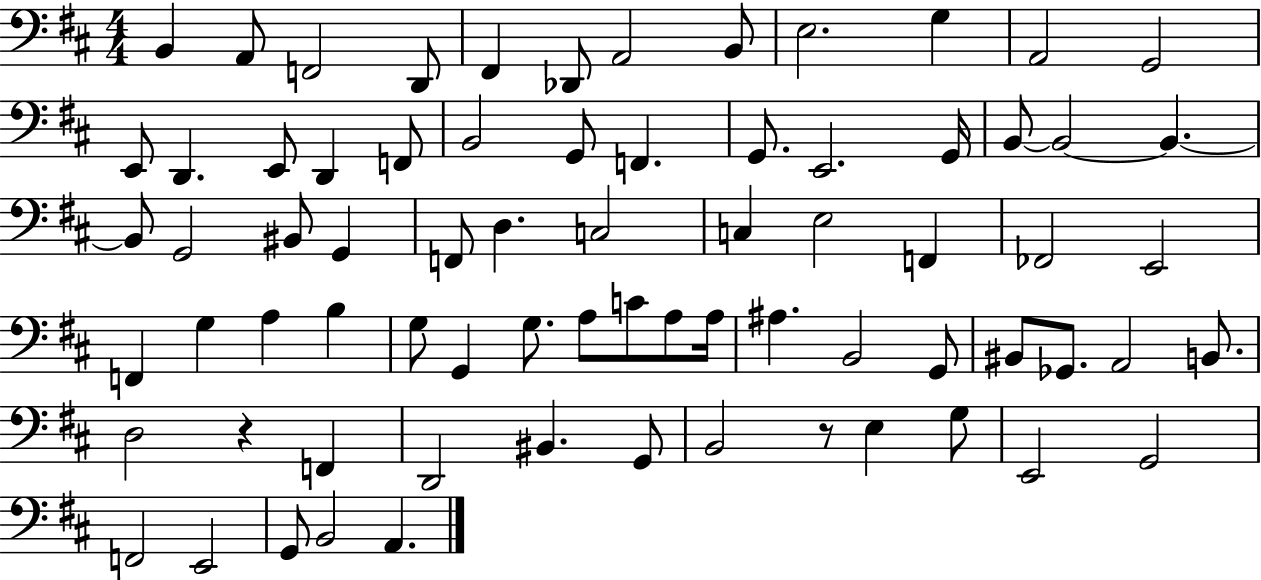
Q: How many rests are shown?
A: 2